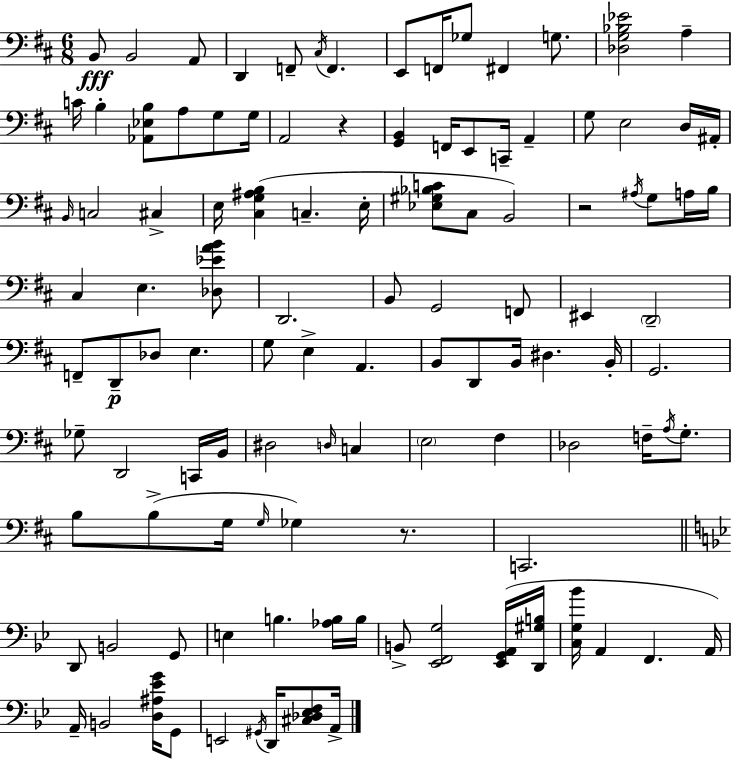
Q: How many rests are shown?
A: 3